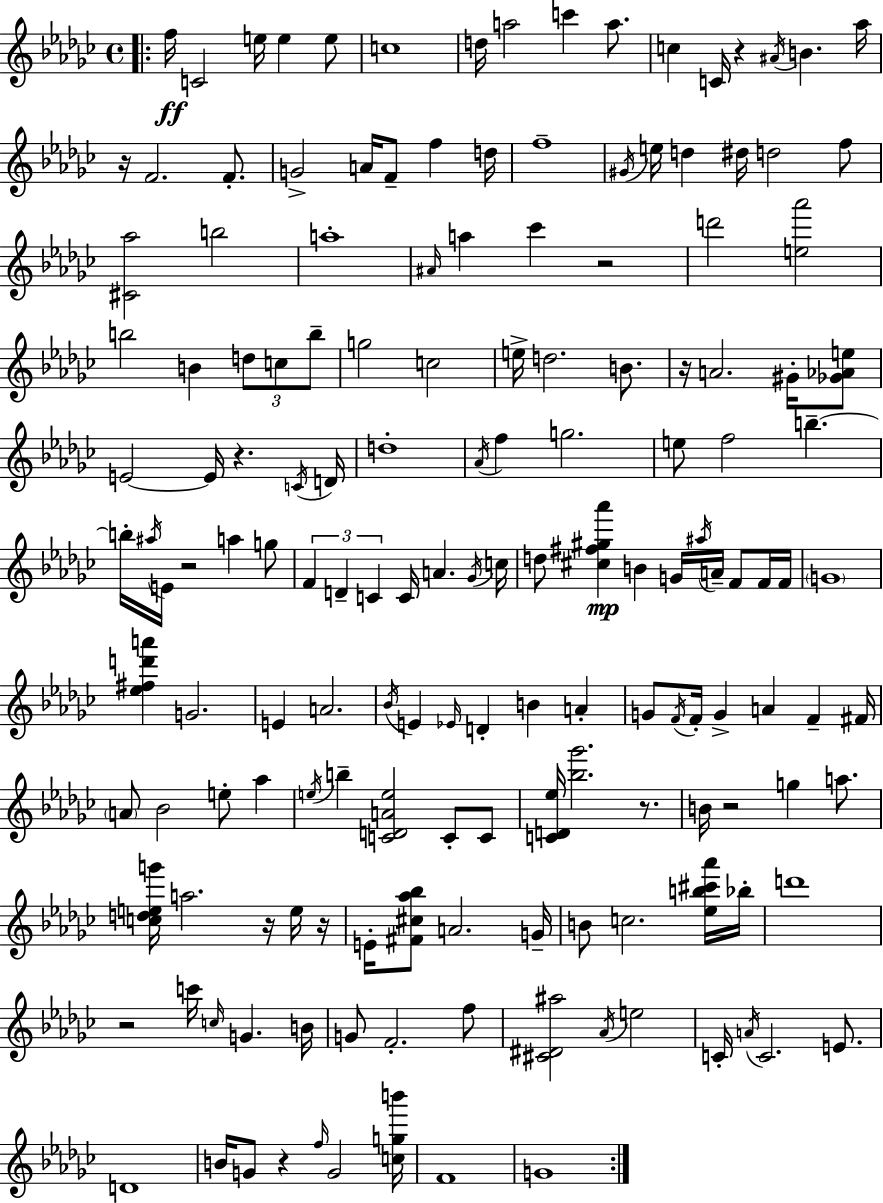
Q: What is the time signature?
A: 4/4